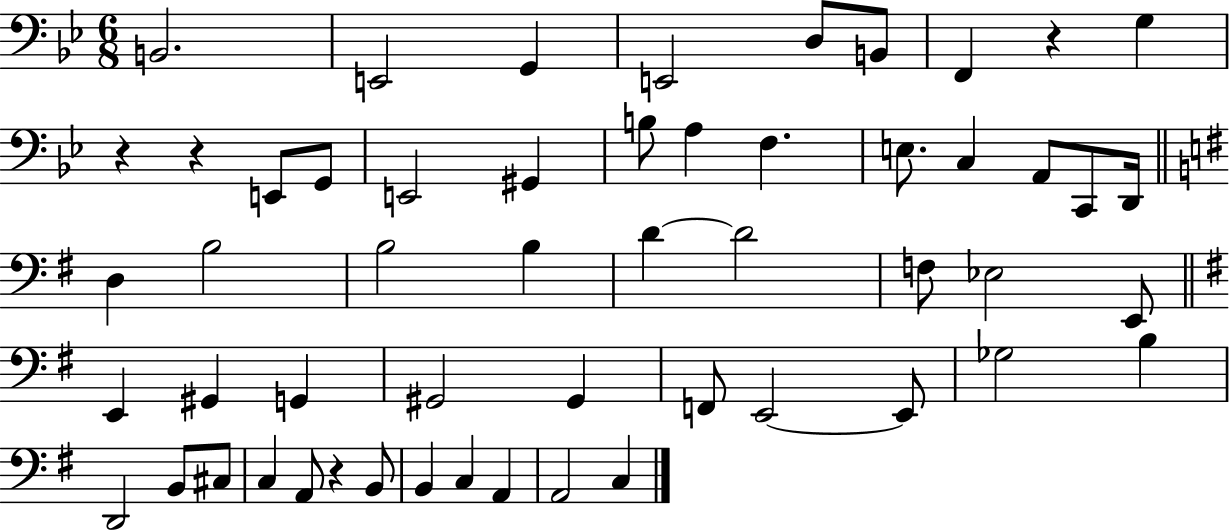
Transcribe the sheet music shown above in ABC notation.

X:1
T:
M:6/8
L:1/8
K:Bb clef=bass
=B,,6 | =E,,4 G,,2 | =E,,4 D, =B,, | F,,2 z2 G,2 |
z2 z2 =E,, G,, | =E,,4 ^G,,2 | =B, A,2 F,3 | =E,3/2 C,2 A,, C,, D,,/2 ||
K:G clef=bass
D,2 B,4 | B,4 B,2 | D2- D4 | =F, _E,4 =E,, ||
K:G clef=bass
E,,2 ^G,,2 =G,,2 | ^G,,4 ^G,,2 | =F,, E,,4- E,, | _G,4 B,2 |
D,,4 B,, ^C, | C,2 A,, z2 B,, | B,,2 C,2 A,,2 | A,,4 C,2 |]